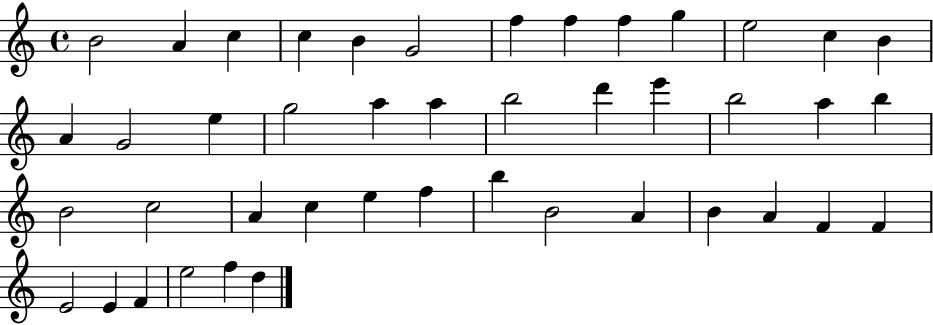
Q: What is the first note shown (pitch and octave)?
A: B4